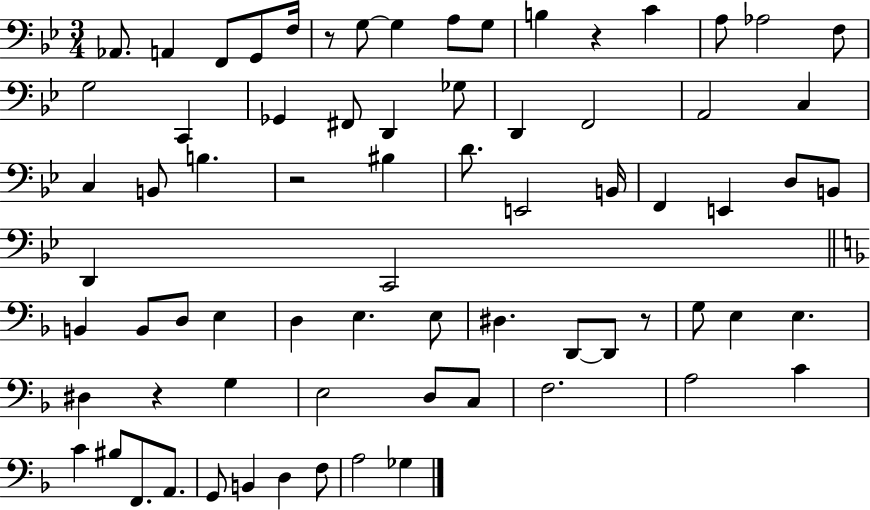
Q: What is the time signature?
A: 3/4